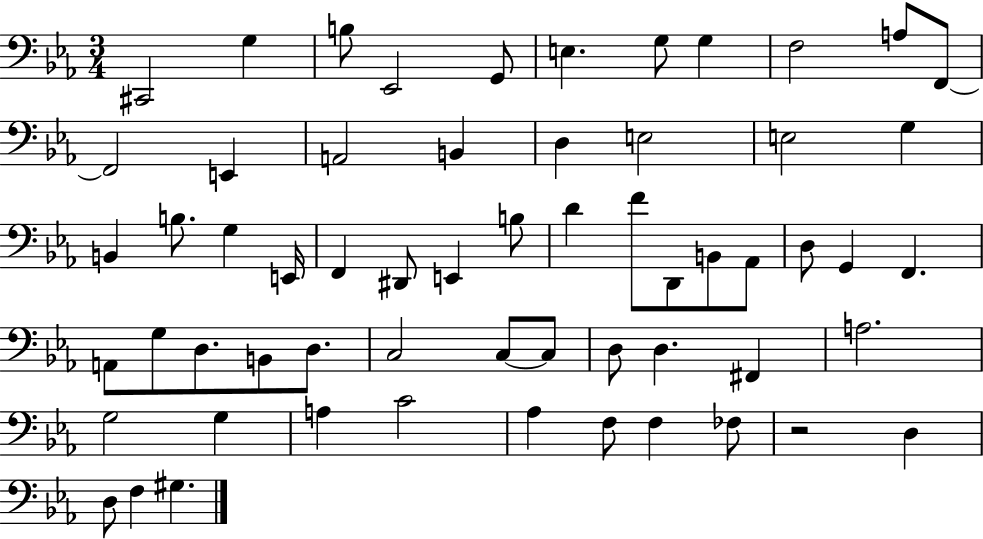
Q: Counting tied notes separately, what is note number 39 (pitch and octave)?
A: B2